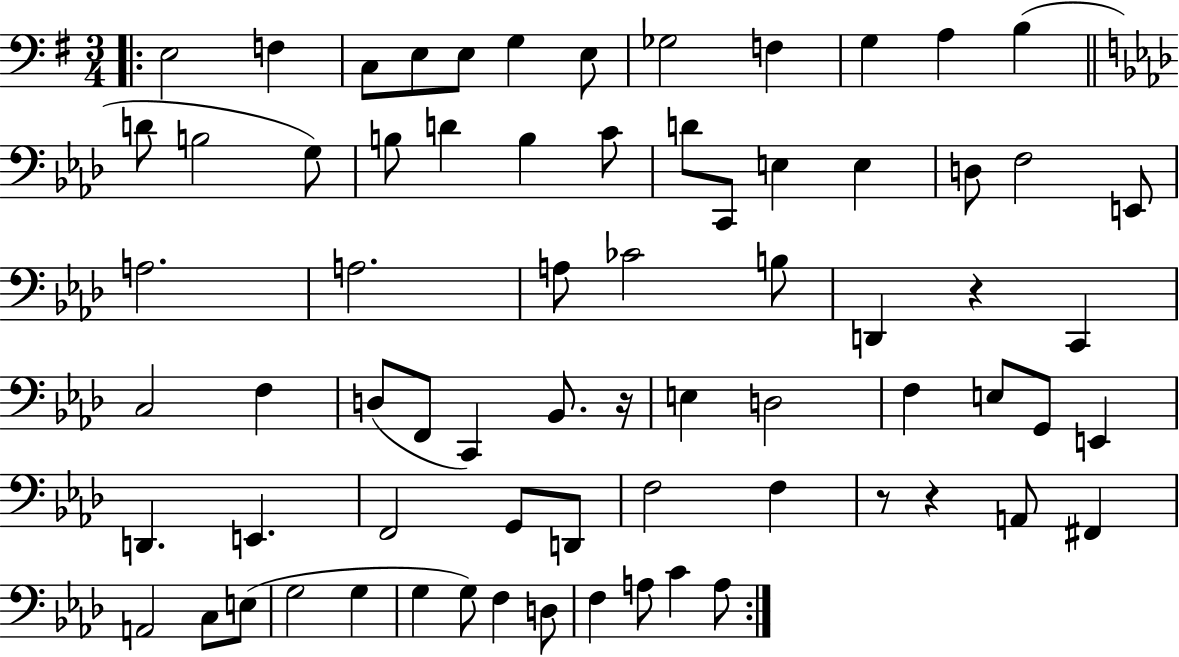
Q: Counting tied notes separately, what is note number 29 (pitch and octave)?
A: A3